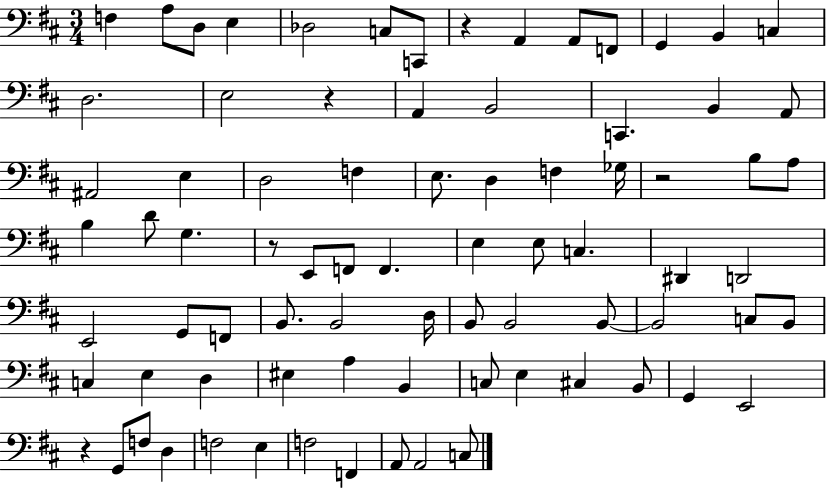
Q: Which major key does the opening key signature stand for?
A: D major